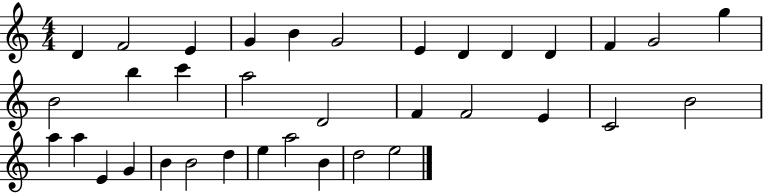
{
  \clef treble
  \numericTimeSignature
  \time 4/4
  \key c \major
  d'4 f'2 e'4 | g'4 b'4 g'2 | e'4 d'4 d'4 d'4 | f'4 g'2 g''4 | \break b'2 b''4 c'''4 | a''2 d'2 | f'4 f'2 e'4 | c'2 b'2 | \break a''4 a''4 e'4 g'4 | b'4 b'2 d''4 | e''4 a''2 b'4 | d''2 e''2 | \break \bar "|."
}